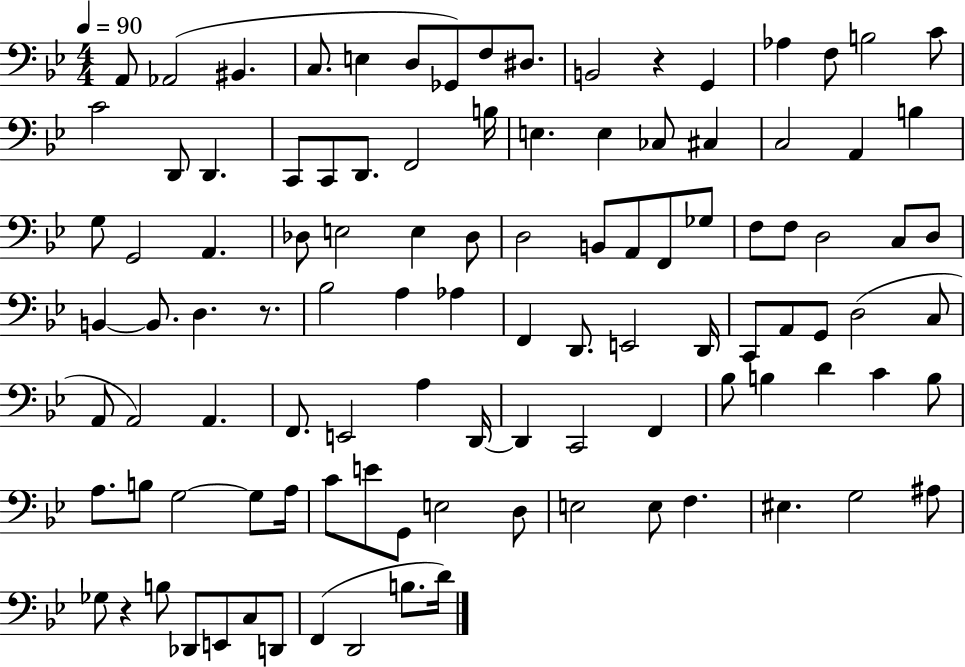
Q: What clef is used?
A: bass